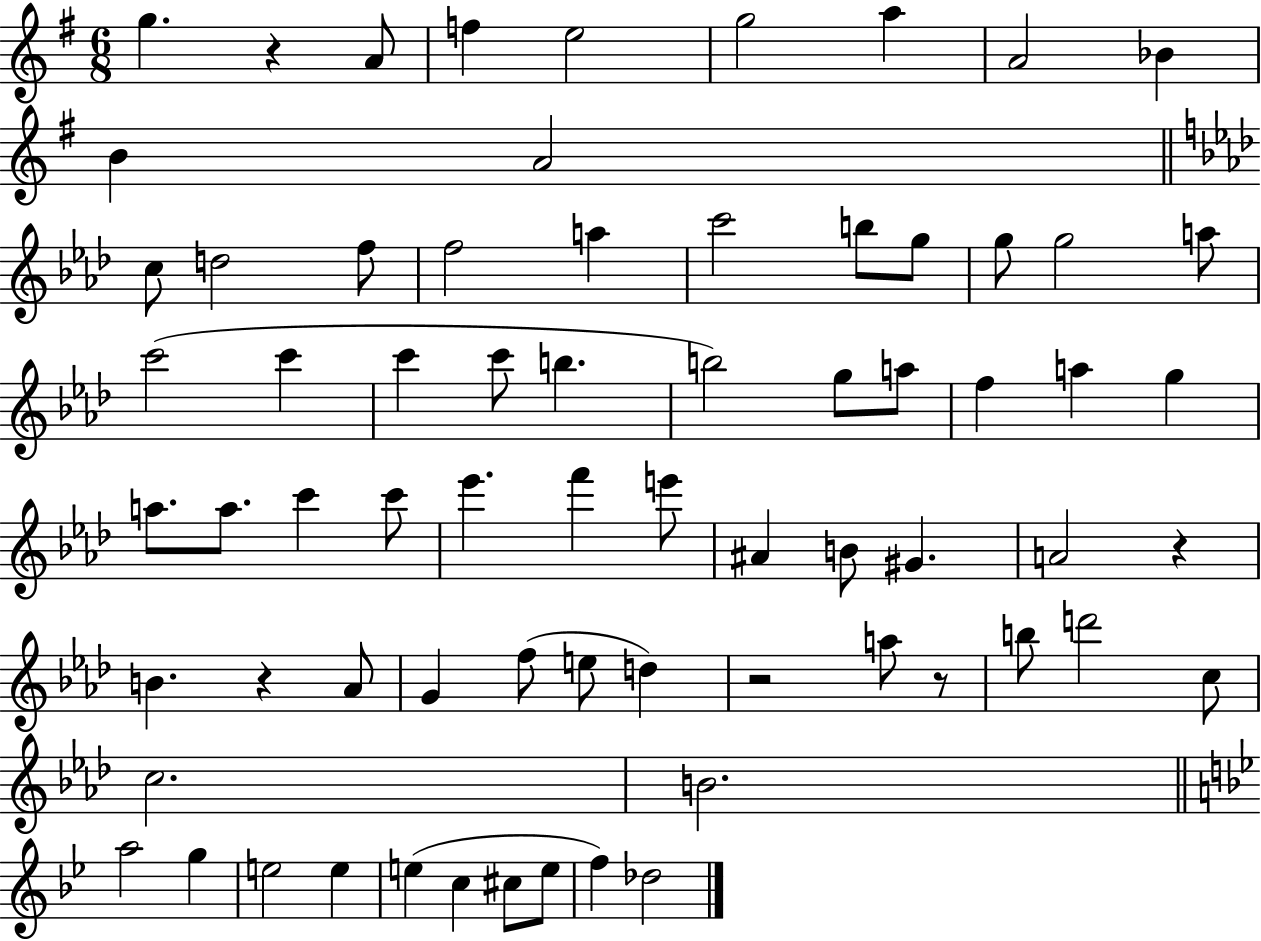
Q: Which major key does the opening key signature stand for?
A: G major